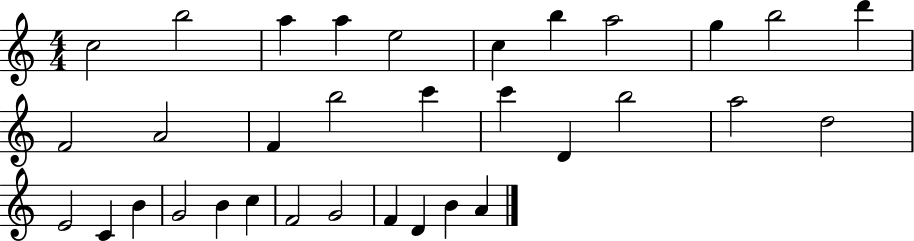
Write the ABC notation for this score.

X:1
T:
M:4/4
L:1/8
K:C
c4 b4 | a2 a2 e4 | c2 b2 a4 | g2 b4 d'2 |
F4 A4 | F2 b4 c'2 | c'2 D2 b4 | a4 d4 |
E4 C2 B2 | G4 B2 c2 | F4 G4 | F2 D2 B2 A2 |]